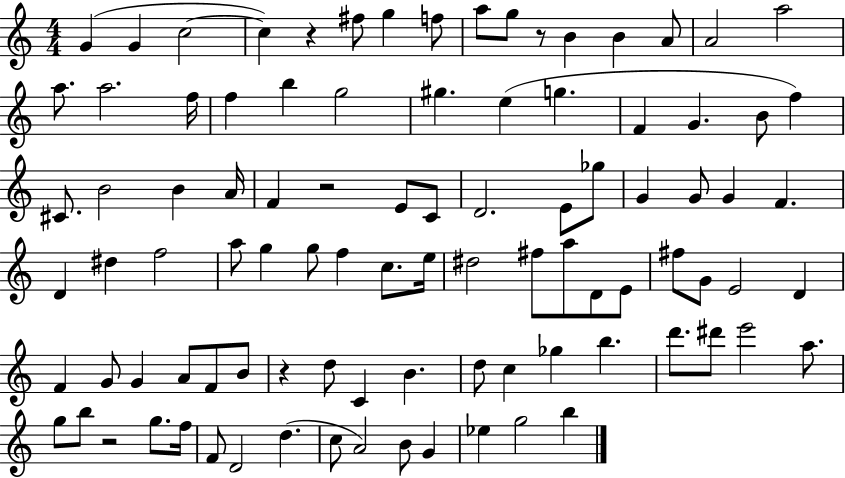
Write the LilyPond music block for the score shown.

{
  \clef treble
  \numericTimeSignature
  \time 4/4
  \key c \major
  g'4( g'4 c''2~ | c''4) r4 fis''8 g''4 f''8 | a''8 g''8 r8 b'4 b'4 a'8 | a'2 a''2 | \break a''8. a''2. f''16 | f''4 b''4 g''2 | gis''4. e''4( g''4. | f'4 g'4. b'8 f''4) | \break cis'8. b'2 b'4 a'16 | f'4 r2 e'8 c'8 | d'2. e'8 ges''8 | g'4 g'8 g'4 f'4. | \break d'4 dis''4 f''2 | a''8 g''4 g''8 f''4 c''8. e''16 | dis''2 fis''8 a''8 d'8 e'8 | fis''8 g'8 e'2 d'4 | \break f'4 g'8 g'4 a'8 f'8 b'8 | r4 d''8 c'4 b'4. | d''8 c''4 ges''4 b''4. | d'''8. dis'''8 e'''2 a''8. | \break g''8 b''8 r2 g''8. f''16 | f'8 d'2 d''4.( | c''8 a'2) b'8 g'4 | ees''4 g''2 b''4 | \break \bar "|."
}